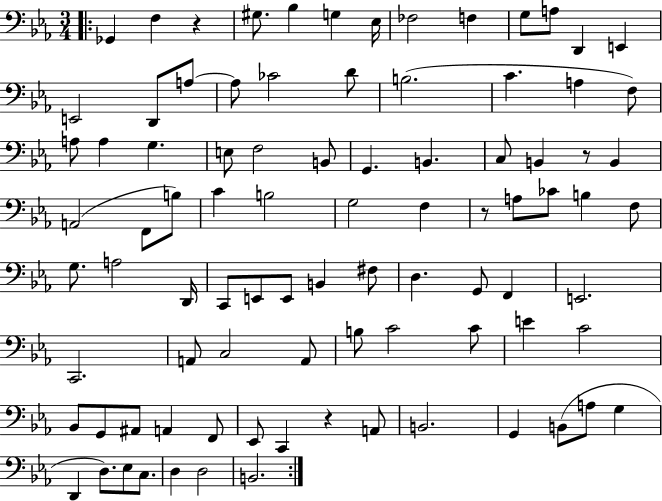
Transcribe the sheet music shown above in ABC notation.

X:1
T:
M:3/4
L:1/8
K:Eb clef=bass
|: _G,,2 F,2 z2 | ^G,3/2 B,2 =G,2 E,/2 | _F,4 =F,2 | G, =A, D,,2 =E,,2 |
=E,,4 D,, =A,- | =A, _C4 D | (=B,6 | C3 =A,2 F,) |
=A, =A,2 G,3 | =E, F,4 =B,, | G,,3 =B,,3 | C, =B,,2 z =B,,2 |
(=A,,4 F,, =B,) | C2 =B,4 | G,4 F,2 | z =A, _C =B,2 F, |
G,3/2 =A,4 D,,/2 | C,, =E,, =E,, =B,,2 ^F, | D,3 G,, F,,2 | =E,,6 |
C,,6 | =A,, C,4 =A,, | =B, C4 C | =E2 C4 |
B,, G,, ^A,, =A,,2 F,, | E,, C,,2 z2 =A,, | =B,,6 | G,,2 (=B,, =A, G,2 |
D,,2 D,3/2) E, C,3/2 | D,2 D,4 | =B,,6 :|